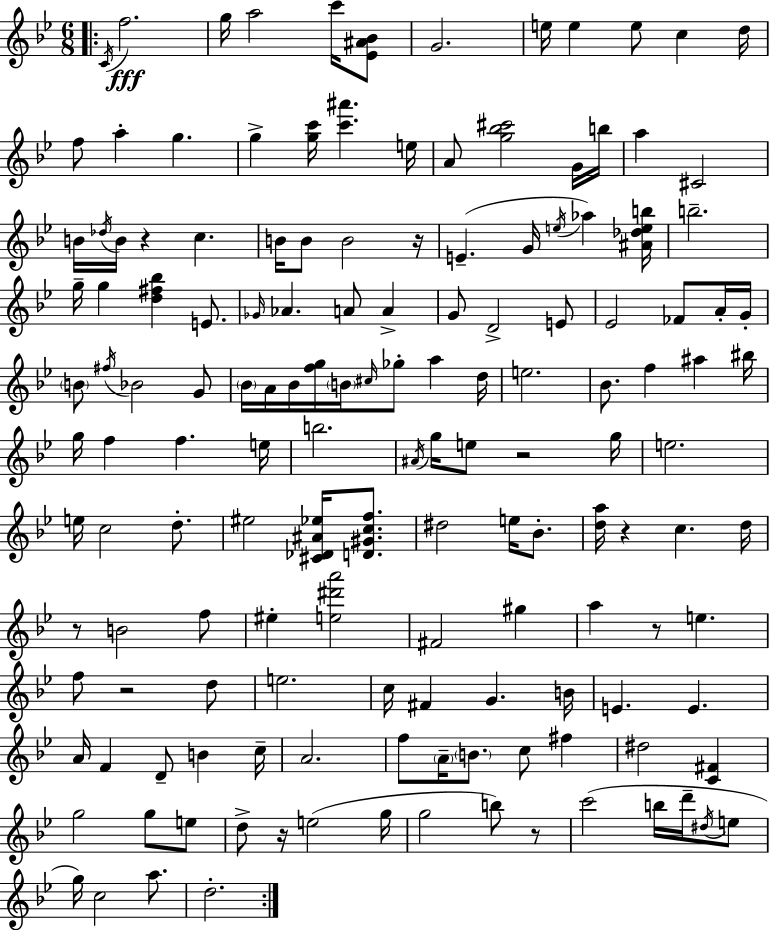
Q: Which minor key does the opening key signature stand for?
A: G minor